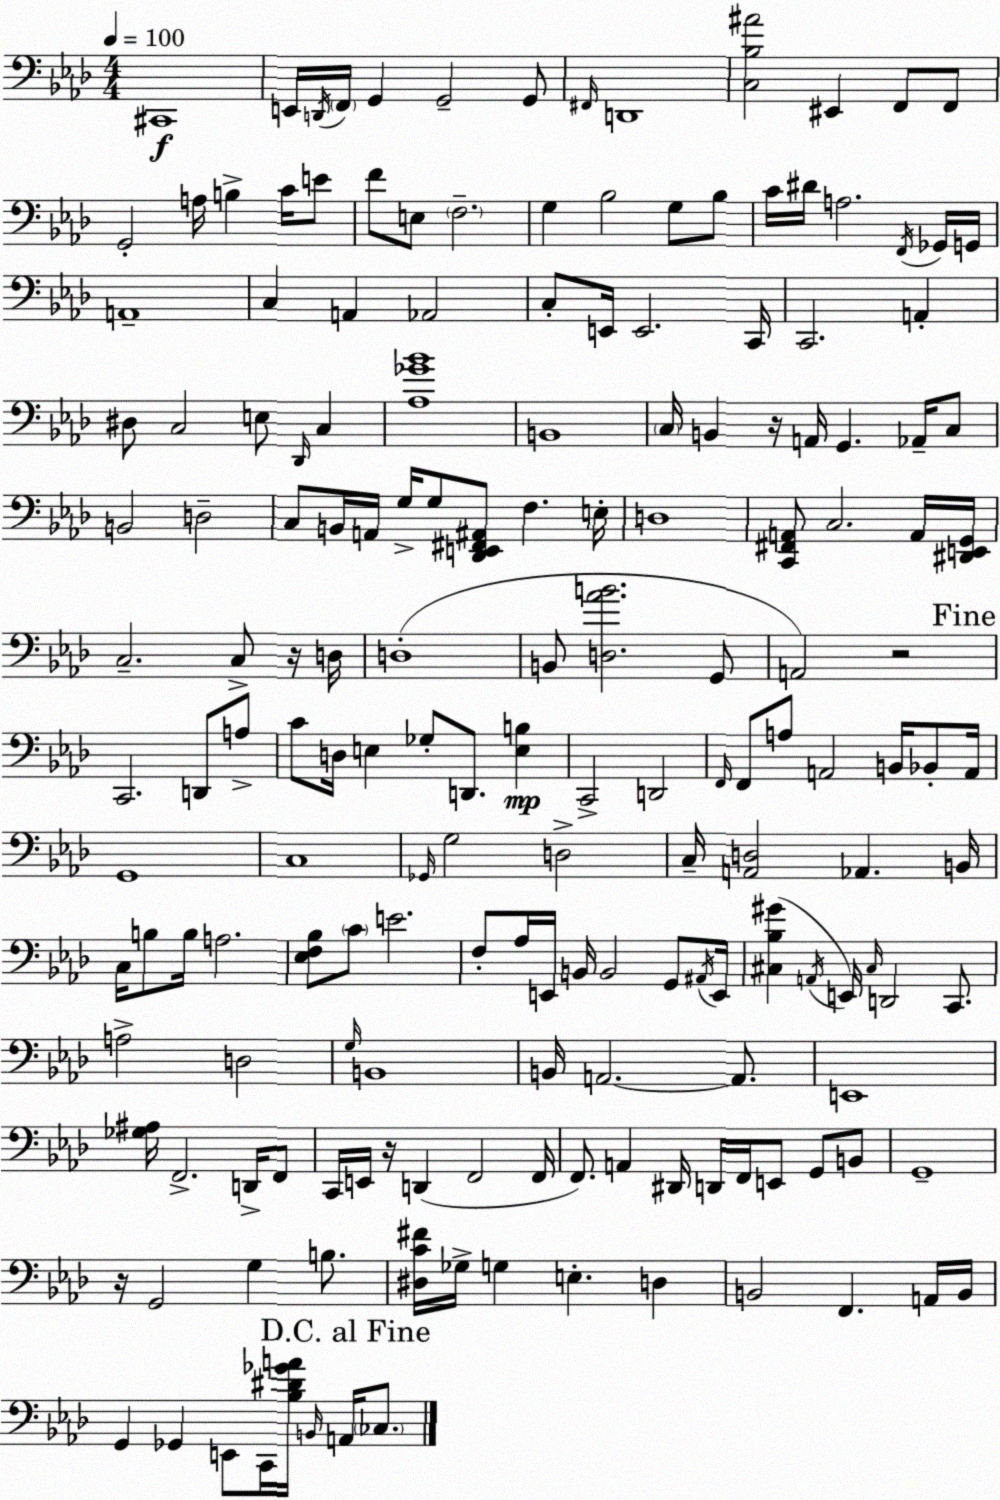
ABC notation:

X:1
T:
M:4/4
L:1/8
Q:1/4=100
K:Ab clef=bass
!f!^C,,8 | =E,,/2 {/=D,,/2} F,,/2 G,,2 !tenuto!G,,4 G,, | {^F,,/2} =D,,8 | [C,B,^A]4 ^E,,2 F,, F,, |
.G,,4 =A,/2 !accent!=B,2 C/2 =E | F =E, !tenuto!F,6 | G,2 B,4 G, B, | C/2 ^D/2 =A,6 {/F,,/2} _G,,/2 =G,,/2 |
!tenuto!=A,,8 | C,2 =A,,2 _A,,4 | .C, =E,,/2 =E,,6 C,,/2 | C,,6 .=A,,2 |
^D, C,4 =E, {_D,,/2} C,2 | [A,_GB]8 | =B,,8 | C,/2 =B,,2 z/2 =A,,/2 G,,3 !tenuto!_A,,/2 C, |
=B,,4 !tenuto!=D,4 | C, =B,,/2 =A,,/2 !accent!G,/2 G, [D,,=E,,^F,,^A,,] =F,3 .=E,/2 | =D,8 | [C,,^F,,=A,,] C,6 =A,,/2 [^D,,=E,,G,,]/2 |
!tenuto!C,6 !accent!C, z/2 =D,/2 | (.=D,8 | =B,, [=D,A=B]6 G,, | =A,,4) z4 "^Fine"|
C,,6 =D,, !accent!=A, | C =D,/2 =E,2 ._G, =D,,3/2 !mp![=E,=B,]2 | !accent!C,,4 =D,,4 | {F,,/2} F,, =A, =A,,4 =B,,/2 ._B,, =A,,/2 |
G,,8 | C,8 | {_G,,/2} =G,4 !accent!=D,4 | !tenuto!C,/2 [=A,,=D,]4 _A,,3 =B,,/2 |
C,/2 =B, =B,/2 =A,6 | [E,F,B,] C =E6 | .F, A,/2 =E,,/2 =B,,/2 =B,,4 G,, {/^A,,/2} =E,,/2 | ([^C,B,^G]2 {/=A,,/2} =E,,/2) {^C,/2} =D,,4 =C,,3/2 |
!accent!=A,4 =D,4 | {G,/2} =B,,8 | =B,,/2 =A,,6- =A,,3/2 | =E,,8 |
[_G,^A,]/2 !accent!F,,6 !accent!=D,,/2 F,, | C,,/2 =E,,/2 z/2 (=D,,2 F,,4 F,,/2 | F,,3/2) =A,,2 ^D,,/2 =D,,/2 F,,/2 =E,, G,, =B,, | !tenuto!G,,8 |
z/2 G,,4 G,2 =B,3/2 | [^D,C^F]/2 !accent!_G,/2 =G,2 .=E,3 =D,2 | =B,,4 F,,3 =A,,/2 =B,,/2 | G,,2 _G,,2 =E,, C,,/2 [B,^D_G=A]/2 {=B,,/2} =A,,/2 _C,3/2 "^D.C. al Fine"|]